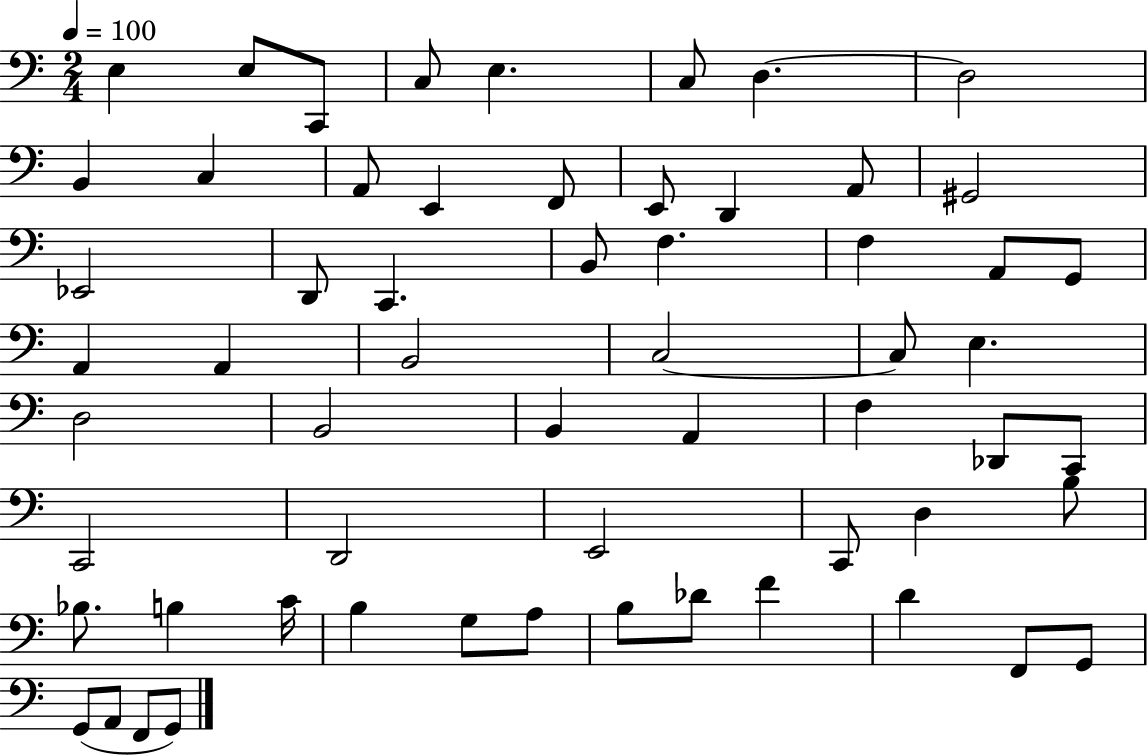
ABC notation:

X:1
T:
M:2/4
L:1/8
Q:1/4=100
K:C clef=bass
E,2 E, C,, | C, E,3 | C, D,3- | D,4 |
B,,2 C,2 | A,, E,,2 F,, | E,, D,,2 A,, | ^G,,4 |
_E,,4 | D,, C,,3 | B,, F,3 | F,2 A,, G,, |
A,,2 A,,2 | B,,4 | C,4- | C, E,3 |
D,4 | B,,4 | B,,2 A,,2 | F,2 _D,, C,, |
C,,4 | D,,4 | E,,4 | C,, D,2 B, |
_B,3/2 =B,2 C/2 | B,2 G, A, | B, _D F2 | D2 F,, G,, |
(G,, A,, F,, G,,) |]